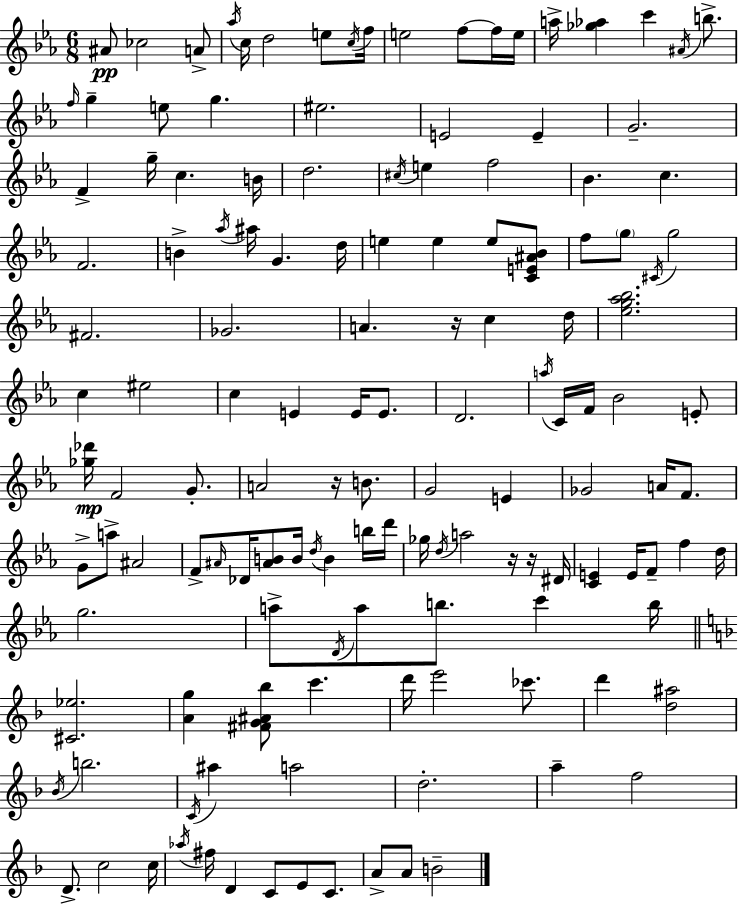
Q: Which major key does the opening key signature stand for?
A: Eb major